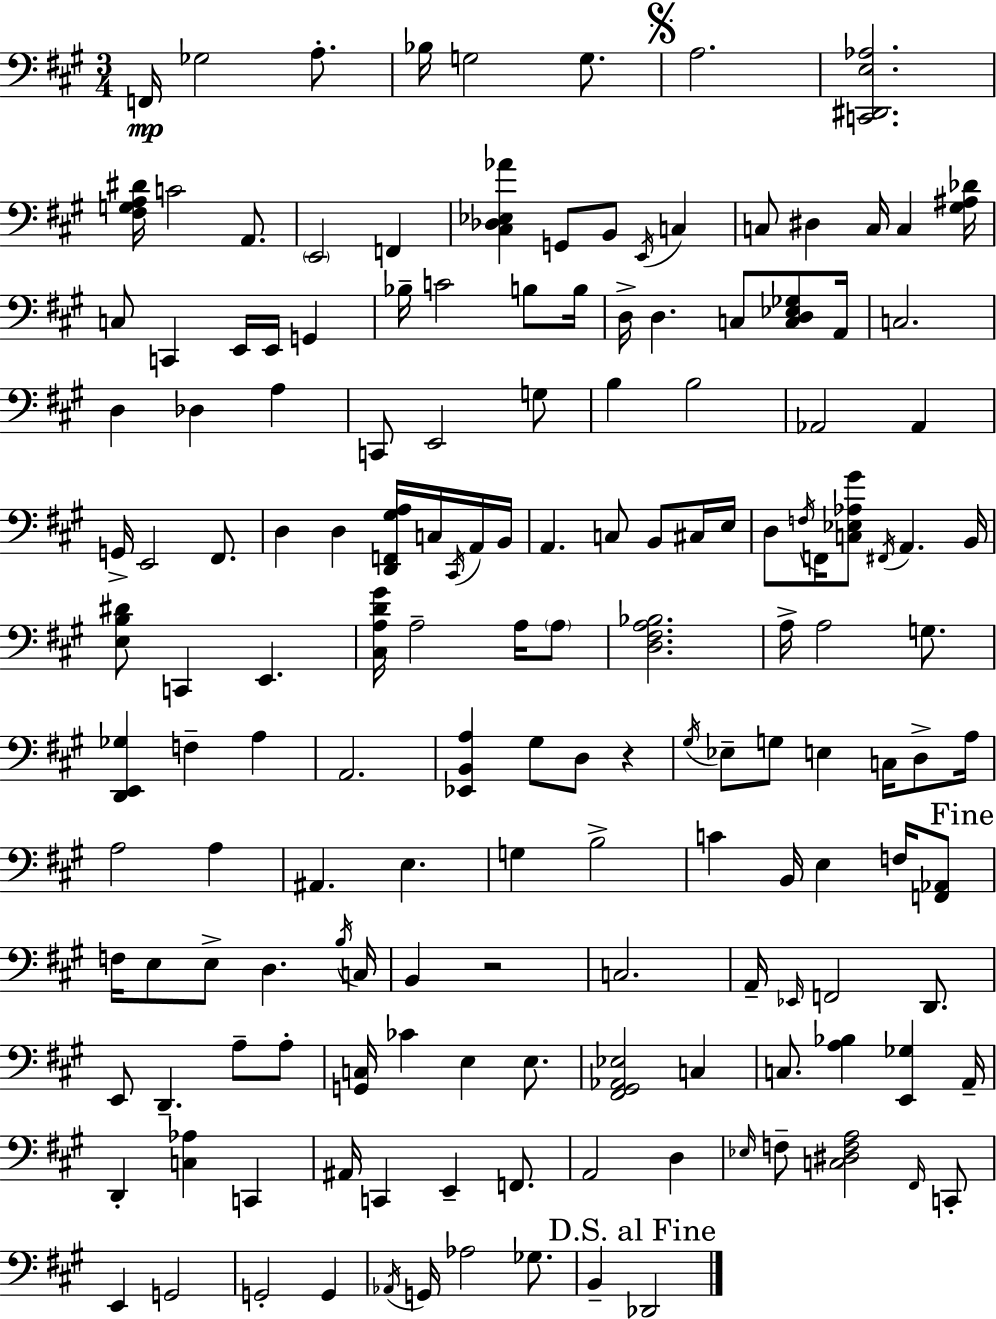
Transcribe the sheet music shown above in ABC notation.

X:1
T:
M:3/4
L:1/8
K:A clef=bass
!mp!=F,,/2 _G,4 .A,3/2 | _B,/2 =G,4 =G,3/2 !segno!| A,6 | [=C,,^D,,E,_A,]6 |
[F,=G,A,^D]/2 =C4 A,,3/2 | E,,4 =F,,2 | [C,_D,_E,_A]2 =G,, B,, {/=E,,/2} =C,2 | =C, ^D,2 =C,/2 =C,2 [G,^A,_D]/2 |
=C, =C,,2 E,,/2 E,,/2 =G,,2 | !tenuto!_B,/2 =C4 =B, =B,/2 | !accent!D,/2 D,3 =C, [=C,D,_E,_G,] A,,/2 | =C,6 |
D,2 _D,2 A,2 | =C,, E,,4 =G, | B,2 B,4 | _A,,4 _A,,2 |
!accent!=G,,/2 E,,4 F,,3/2 | D,2 D,2 [D,,=F,,G,A,]/2 =C,/2 {/^C,,/2} A,,/2 B,,/2 | A,,3 =C, B,, ^C,/2 E,/2 | D, {/=F,/2} =F,,/2 [=C,_E,_A,G] {/^F,,/2} =A,,3 B,,/2 |
[E,B,^D] =C,,2 E,,3 | [C,A,DG]/2 !tenuto!A,4 A,/2 A, | [D,F,A,_B,]6 | !accent!A,/2 A,4 =G,3/2 |
[D,,E,,_G,]2 !tenuto!=F,2 A,2 | A,,6 | [_E,,B,,A,]2 G, D, z2 | {/G,/2} !tenuto!_E, =G, =E,2 =C,/2 !accent!D, A,/2 |
A,4 A,2 | ^A,,3 E,3 | =G,2 !accent!B,4 | =C2 B,,/2 E,2 =F,/2 [=F,,_A,,] "^Fine"|
=F,/2 E, !accent!E, D,3 {/B,/2} =C,/2 | B,,2 z4 | =C,6 | !tenuto!A,,/2 {_E,,/2} =F,,4 D,,3/2 |
E,, !tenuto!D,,3 !tenuto!A, .A, | [=G,,=C,]/2 _C2 E,2 E,3/2 | [F,,G,,_A,,_E,]4 =C,2 | =C,3/2 [A,_B,]2 [E,,_G,]2 !tenuto!A,,/2 |
.D,,2 [=C,_A,]2 =C,,2 | ^A,,/2 =C,,2 !tenuto!E,,2 =F,,3/2 | A,,4 D,2 | {_E,/2} !tenuto!=F, [=C,^D,=F,A,]4 {^F,,/2} .=C,, |
E,,2 =G,,4 | .=G,,4 =G,,2 | {/_A,,/2} =G,,/2 _A,4 _G,3/2 | !tenuto!B,,2 _D,,4 "^D.S. al Fine"|]